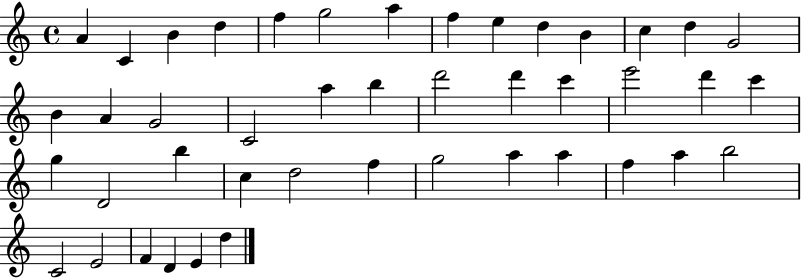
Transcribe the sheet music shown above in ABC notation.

X:1
T:
M:C
L:1/8
K:C
A2 C2 B2 d2 | f2 g4 a2 | f2 e2 d2 B2 | c2 d2 G4 |
B2 A2 G4 | C4 a2 b2 | d'4 d'2 c'2 | e'4 d'2 c'2 |
g2 D4 b2 | c2 d4 f2 | g4 a2 a2 | f2 a2 b4 |
C4 E4 | F2 D2 E2 d2 |]